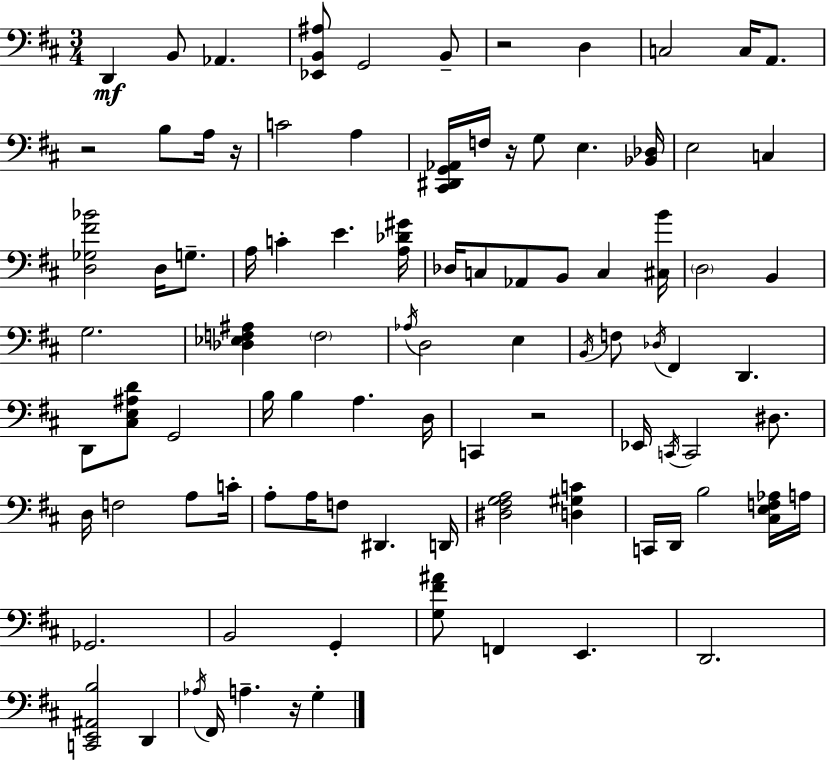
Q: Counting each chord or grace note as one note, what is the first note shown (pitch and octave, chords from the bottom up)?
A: D2